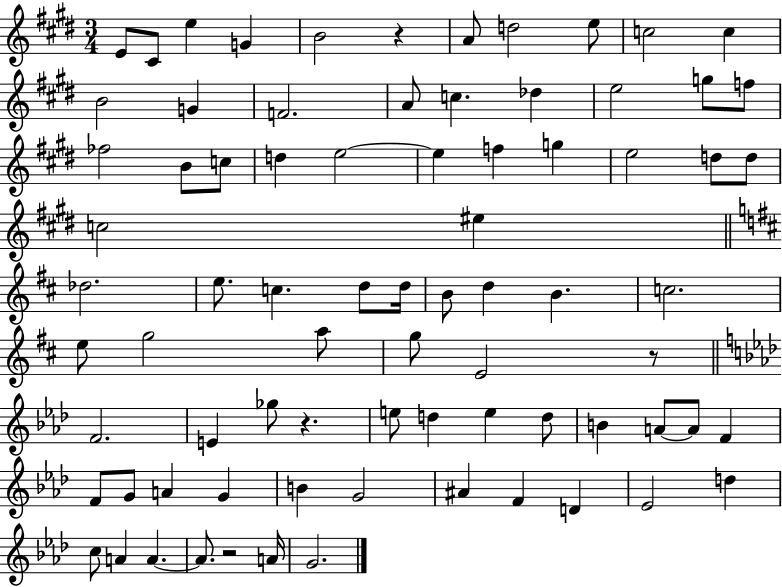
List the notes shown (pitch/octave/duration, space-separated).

E4/e C#4/e E5/q G4/q B4/h R/q A4/e D5/h E5/e C5/h C5/q B4/h G4/q F4/h. A4/e C5/q. Db5/q E5/h G5/e F5/e Fb5/h B4/e C5/e D5/q E5/h E5/q F5/q G5/q E5/h D5/e D5/e C5/h E#5/q Db5/h. E5/e. C5/q. D5/e D5/s B4/e D5/q B4/q. C5/h. E5/e G5/h A5/e G5/e E4/h R/e F4/h. E4/q Gb5/e R/q. E5/e D5/q E5/q D5/e B4/q A4/e A4/e F4/q F4/e G4/e A4/q G4/q B4/q G4/h A#4/q F4/q D4/q Eb4/h D5/q C5/e A4/q A4/q. A4/e. R/h A4/s G4/h.